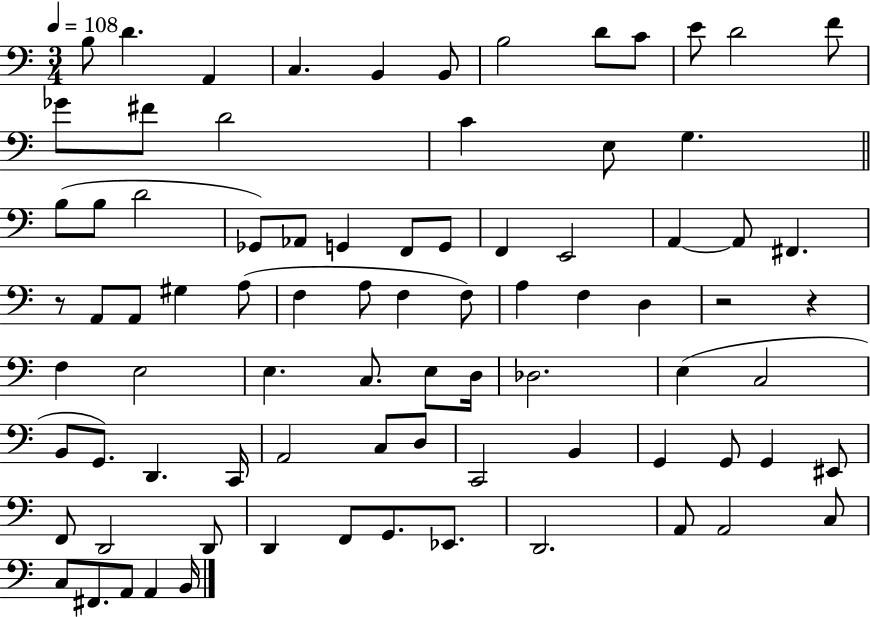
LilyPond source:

{
  \clef bass
  \numericTimeSignature
  \time 3/4
  \key c \major
  \tempo 4 = 108
  b8 d'4. a,4 | c4. b,4 b,8 | b2 d'8 c'8 | e'8 d'2 f'8 | \break ges'8 fis'8 d'2 | c'4 e8 g4. | \bar "||" \break \key c \major b8( b8 d'2 | ges,8) aes,8 g,4 f,8 g,8 | f,4 e,2 | a,4~ a,8 fis,4. | \break r8 a,8 a,8 gis4 a8( | f4 a8 f4 f8) | a4 f4 d4 | r2 r4 | \break f4 e2 | e4. c8. e8 d16 | des2. | e4( c2 | \break b,8 g,8.) d,4. c,16 | a,2 c8 d8 | c,2 b,4 | g,4 g,8 g,4 eis,8 | \break f,8 d,2 d,8 | d,4 f,8 g,8. ees,8. | d,2. | a,8 a,2 c8 | \break c8 fis,8. a,8 a,4 b,16 | \bar "|."
}